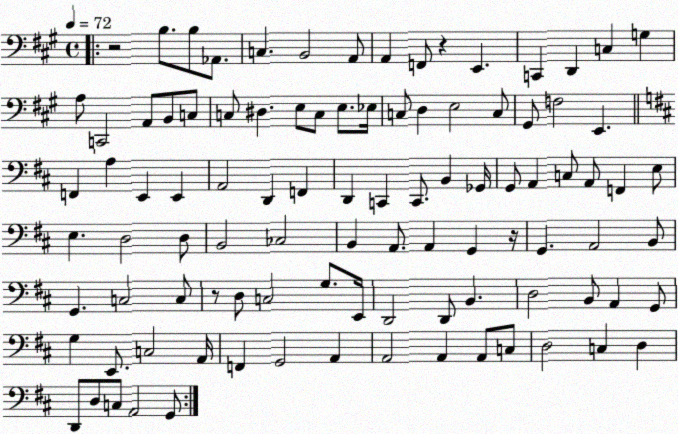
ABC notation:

X:1
T:
M:C
L:1/8
Q:1/4=72
K:A clef=bass
|: z4 B,3/2 B, _A,,3/2 | =C,3 B,,4 A,, | A,,2 =F,, z2 E,,3 | =C,,2 D,,2 =C,2 =G,2 |
A, =C,,4 A,, B,, =C, | =C, ^D,3 E, =C, E,3/2 _E,/2 | =C, D,2 E,4 =C, | G,, =F,4 E,,3 ||
K:Bm clef=bass
=F,,2 A,2 E,,2 E,,2 | A,,4 D,,2 =F,,2 | D,,2 =C,,2 =C,,3/2 B,,2 _G,,/2 | G,, A,,2 =C, A,, =F,,2 E, |
E,3 D,4 D, | B,,4 _C,4 | B,,2 A,,3/2 A,,2 G,,2 z/2 | G,,3 A,,4 B,, |
G,,3 =C,4 =C, | z D, =C,4 G,3/2 E,,/2 | D,,4 D,, B,,3 | D,4 B,, A,,2 G,, |
G,2 E,,3/2 =C,4 A,,/2 | =F,,2 G,,4 A,,2 | A,,4 A,,2 A,, =C, | D,4 =C,2 D,2 |
D,, D, =C, A,,4 G,, :|